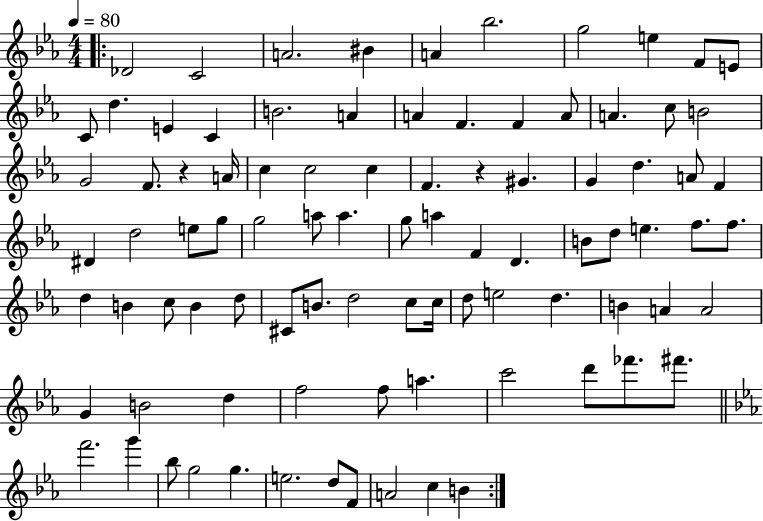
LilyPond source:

{
  \clef treble
  \numericTimeSignature
  \time 4/4
  \key ees \major
  \tempo 4 = 80
  \repeat volta 2 { \bar ".|:" des'2 c'2 | a'2. bis'4 | a'4 bes''2. | g''2 e''4 f'8 e'8 | \break c'8 d''4. e'4 c'4 | b'2. a'4 | a'4 f'4. f'4 a'8 | a'4. c''8 b'2 | \break g'2 f'8. r4 a'16 | c''4 c''2 c''4 | f'4. r4 gis'4. | g'4 d''4. a'8 f'4 | \break dis'4 d''2 e''8 g''8 | g''2 a''8 a''4. | g''8 a''4 f'4 d'4. | b'8 d''8 e''4. f''8. f''8. | \break d''4 b'4 c''8 b'4 d''8 | cis'8 b'8. d''2 c''8 c''16 | d''8 e''2 d''4. | b'4 a'4 a'2 | \break g'4 b'2 d''4 | f''2 f''8 a''4. | c'''2 d'''8 fes'''8. fis'''8. | \bar "||" \break \key c \minor f'''2. g'''4 | bes''8 g''2 g''4. | e''2. d''8 f'8 | a'2 c''4 b'4 | \break }
}